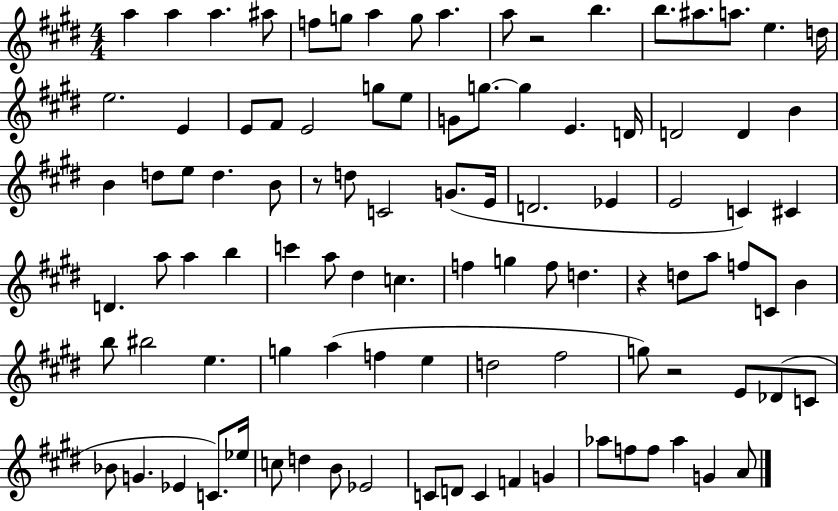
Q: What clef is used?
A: treble